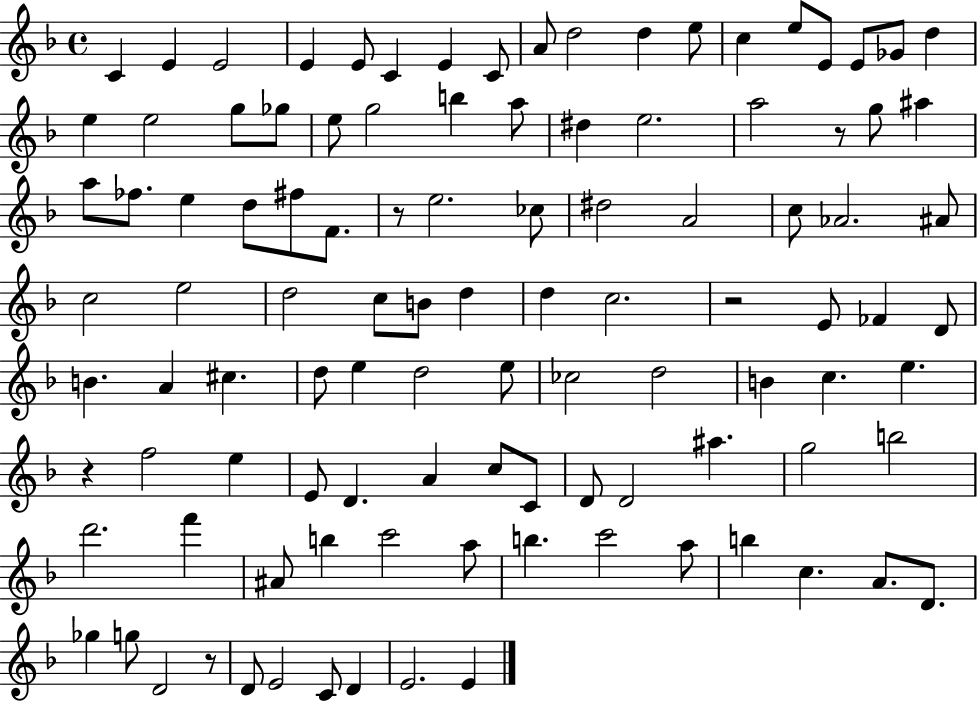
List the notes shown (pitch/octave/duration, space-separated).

C4/q E4/q E4/h E4/q E4/e C4/q E4/q C4/e A4/e D5/h D5/q E5/e C5/q E5/e E4/e E4/e Gb4/e D5/q E5/q E5/h G5/e Gb5/e E5/e G5/h B5/q A5/e D#5/q E5/h. A5/h R/e G5/e A#5/q A5/e Fb5/e. E5/q D5/e F#5/e F4/e. R/e E5/h. Cb5/e D#5/h A4/h C5/e Ab4/h. A#4/e C5/h E5/h D5/h C5/e B4/e D5/q D5/q C5/h. R/h E4/e Fb4/q D4/e B4/q. A4/q C#5/q. D5/e E5/q D5/h E5/e Cb5/h D5/h B4/q C5/q. E5/q. R/q F5/h E5/q E4/e D4/q. A4/q C5/e C4/e D4/e D4/h A#5/q. G5/h B5/h D6/h. F6/q A#4/e B5/q C6/h A5/e B5/q. C6/h A5/e B5/q C5/q. A4/e. D4/e. Gb5/q G5/e D4/h R/e D4/e E4/h C4/e D4/q E4/h. E4/q